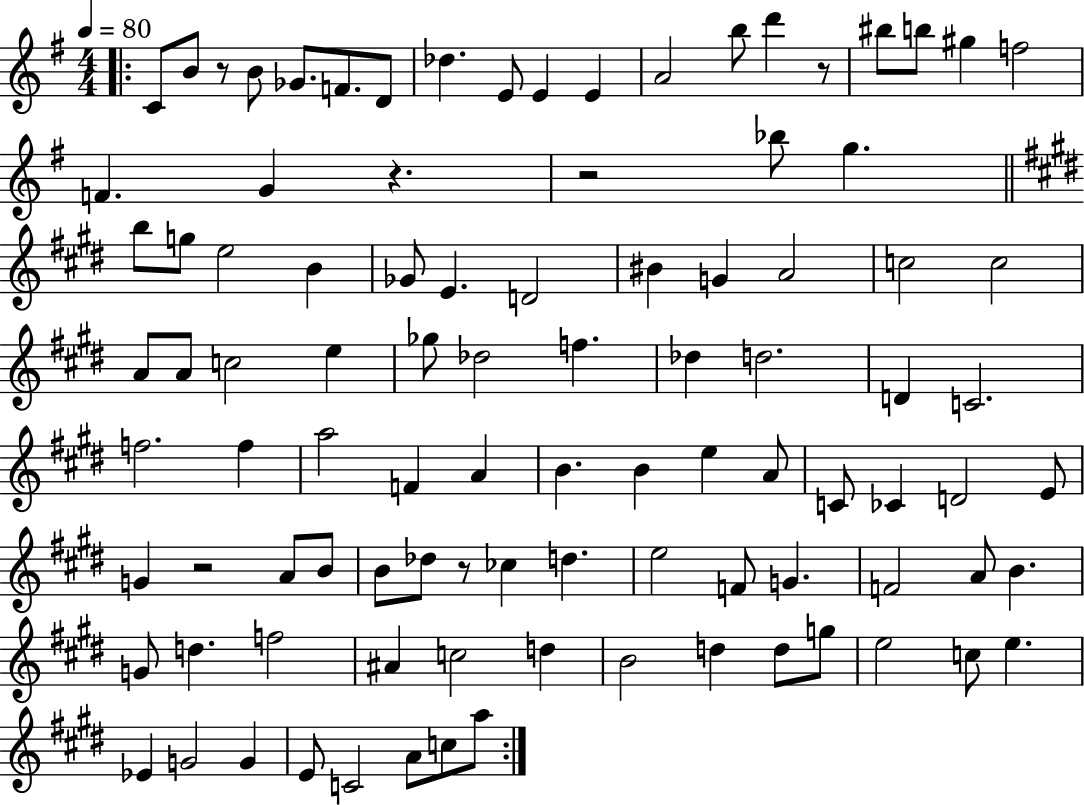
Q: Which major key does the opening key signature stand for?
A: G major